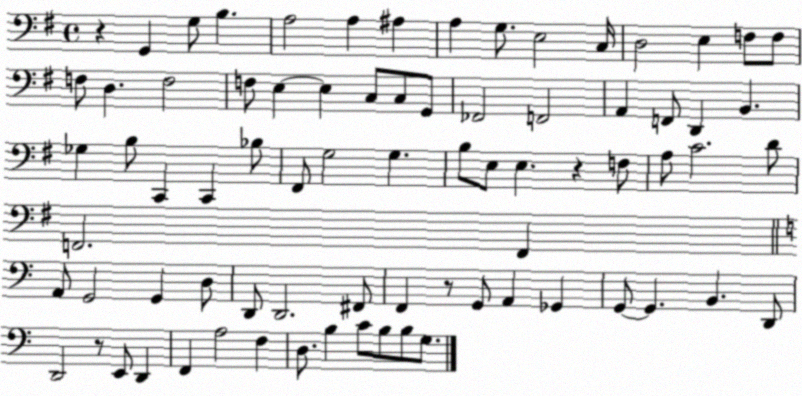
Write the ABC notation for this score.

X:1
T:
M:C
L:1/8
K:G clef=bass
z2 G,,2 G, B,3 | A,4 A,2 ^A,2 | A,2 G,3/2 E,4 C,/2 | D,4 E,2 =F, =F, |
=F, D,3 =F,4 | =F, E,2- E,2 C, C, G,, | _F,,4 =F,,4 | A,,2 =F,, D,,2 B,,3 |
_G,2 B, C,,2 C,,2 _B, | F,, G,4 G,3 | B, E, E,3 z2 =F, | A, C6 D |
=F,,6 =F,,2 ||
K:Am clef=bass
A,, G,,4 G,,2 D, | D,, D,,6 ^F,, | F,,2 z G,, A,,2 _G,,2 | G,,- G,,3 B,,3 D,, |
D,,4 z E,, D,,2 | F,,2 A,4 F,2 | D,3/2 B,2 C B, B, G,3/2 |]